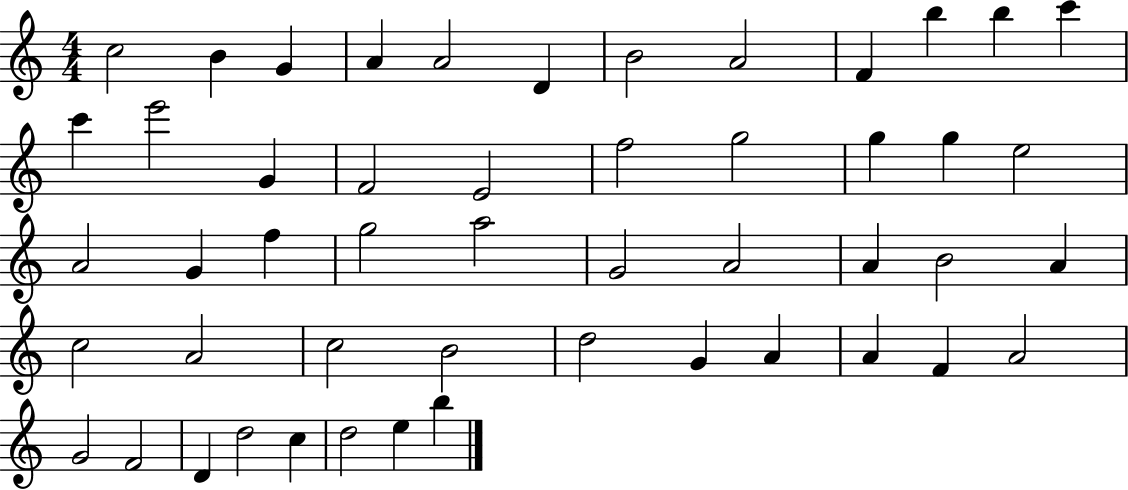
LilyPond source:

{
  \clef treble
  \numericTimeSignature
  \time 4/4
  \key c \major
  c''2 b'4 g'4 | a'4 a'2 d'4 | b'2 a'2 | f'4 b''4 b''4 c'''4 | \break c'''4 e'''2 g'4 | f'2 e'2 | f''2 g''2 | g''4 g''4 e''2 | \break a'2 g'4 f''4 | g''2 a''2 | g'2 a'2 | a'4 b'2 a'4 | \break c''2 a'2 | c''2 b'2 | d''2 g'4 a'4 | a'4 f'4 a'2 | \break g'2 f'2 | d'4 d''2 c''4 | d''2 e''4 b''4 | \bar "|."
}